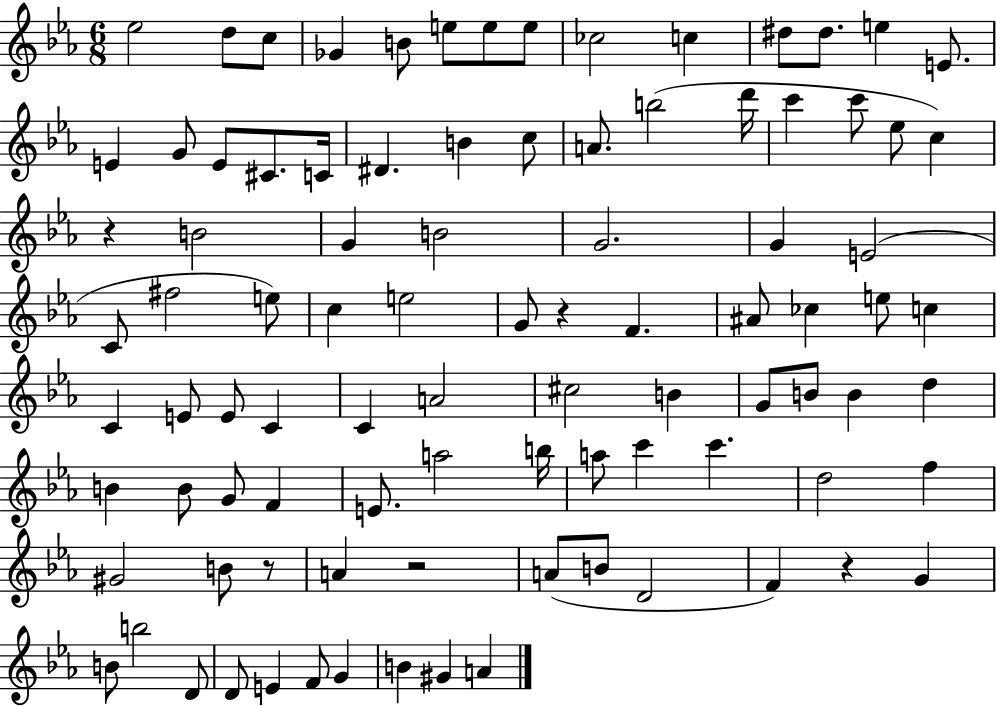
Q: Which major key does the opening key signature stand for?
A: Eb major